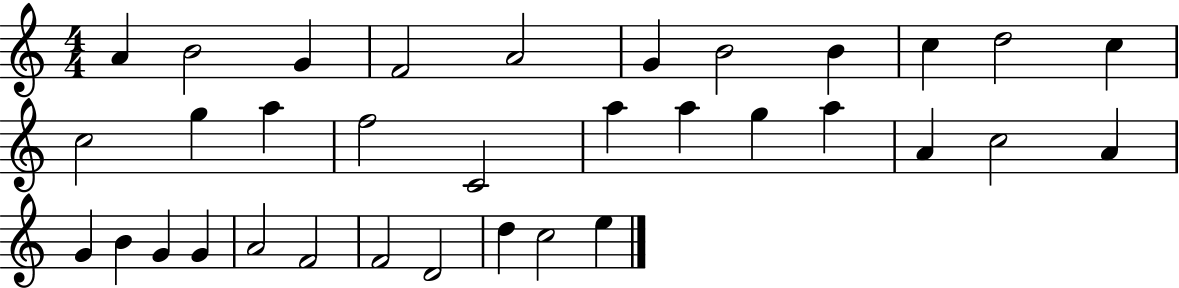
{
  \clef treble
  \numericTimeSignature
  \time 4/4
  \key c \major
  a'4 b'2 g'4 | f'2 a'2 | g'4 b'2 b'4 | c''4 d''2 c''4 | \break c''2 g''4 a''4 | f''2 c'2 | a''4 a''4 g''4 a''4 | a'4 c''2 a'4 | \break g'4 b'4 g'4 g'4 | a'2 f'2 | f'2 d'2 | d''4 c''2 e''4 | \break \bar "|."
}